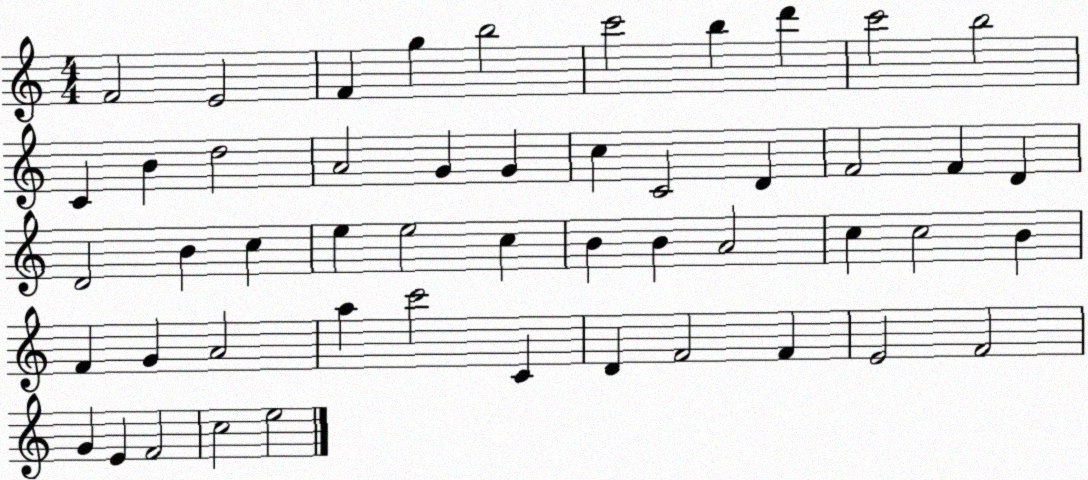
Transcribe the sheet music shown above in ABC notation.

X:1
T:
M:4/4
L:1/8
K:C
F4 E4 | F2 g2 b4 | c'4 b2 d'2 | c'4 b4 |
C2 B2 d4 | A4 G2 G2 | c2 C4 D2 | F4 F2 D2 |
D4 B2 c2 | e2 e4 c2 | B2 B2 A4 | c2 c4 B2 |
F2 G2 A4 | a2 c'4 C2 | D2 F4 F2 | E4 F4 |
G2 E2 F4 | c4 e4 |]